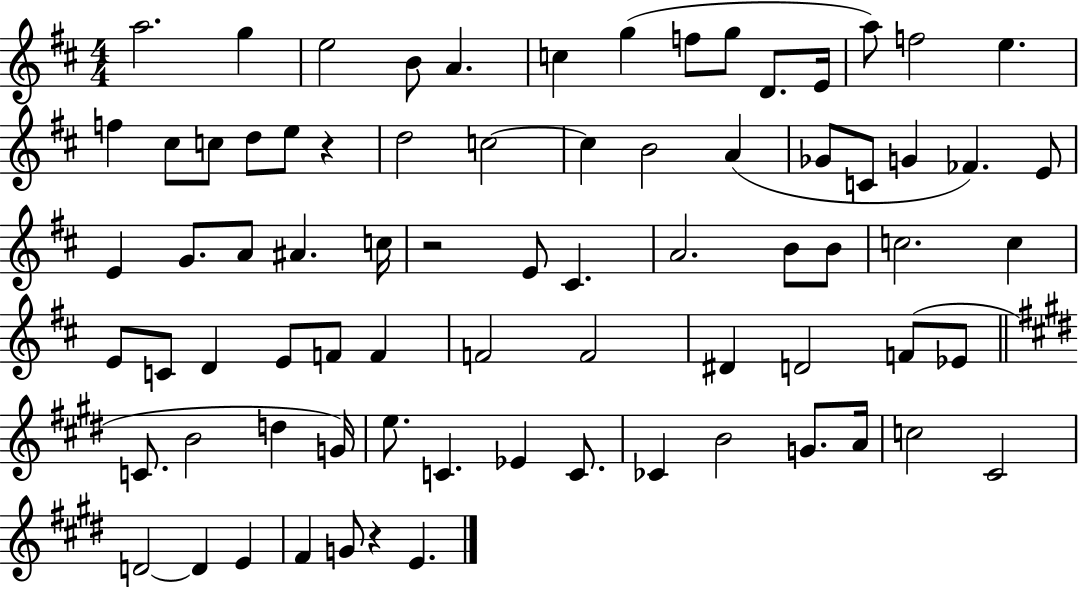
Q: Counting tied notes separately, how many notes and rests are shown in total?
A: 76